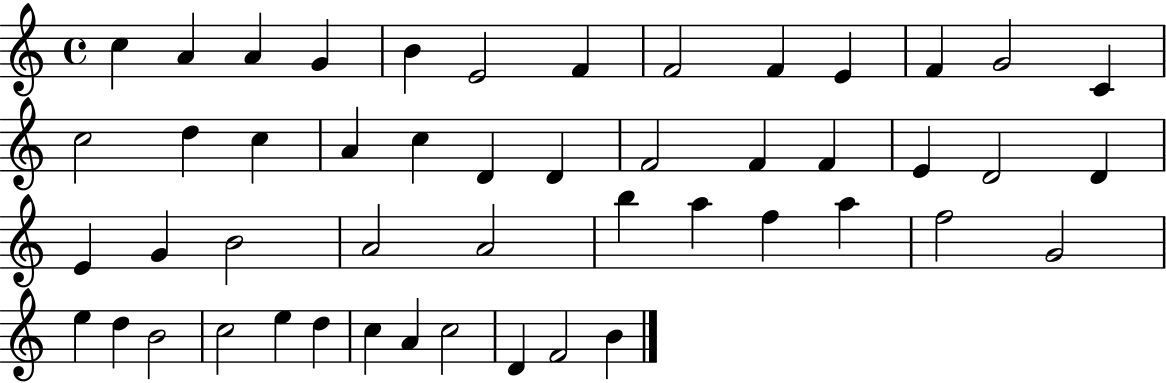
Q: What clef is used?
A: treble